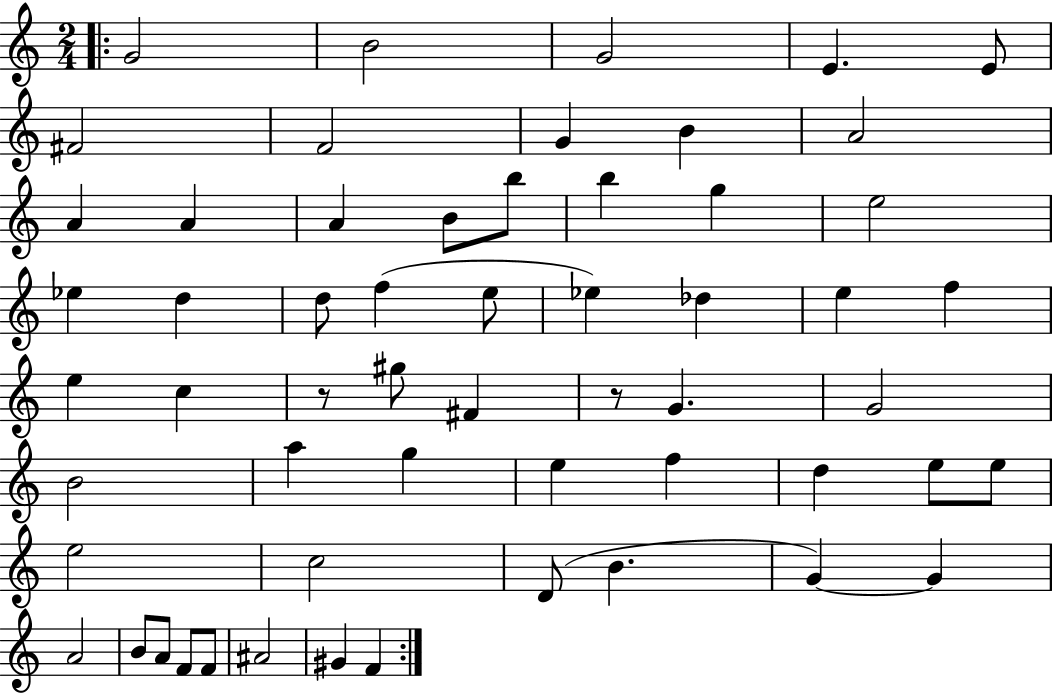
G4/h B4/h G4/h E4/q. E4/e F#4/h F4/h G4/q B4/q A4/h A4/q A4/q A4/q B4/e B5/e B5/q G5/q E5/h Eb5/q D5/q D5/e F5/q E5/e Eb5/q Db5/q E5/q F5/q E5/q C5/q R/e G#5/e F#4/q R/e G4/q. G4/h B4/h A5/q G5/q E5/q F5/q D5/q E5/e E5/e E5/h C5/h D4/e B4/q. G4/q G4/q A4/h B4/e A4/e F4/e F4/e A#4/h G#4/q F4/q